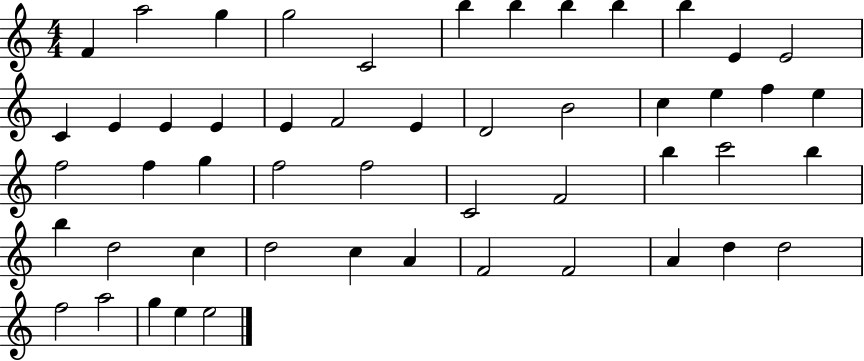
{
  \clef treble
  \numericTimeSignature
  \time 4/4
  \key c \major
  f'4 a''2 g''4 | g''2 c'2 | b''4 b''4 b''4 b''4 | b''4 e'4 e'2 | \break c'4 e'4 e'4 e'4 | e'4 f'2 e'4 | d'2 b'2 | c''4 e''4 f''4 e''4 | \break f''2 f''4 g''4 | f''2 f''2 | c'2 f'2 | b''4 c'''2 b''4 | \break b''4 d''2 c''4 | d''2 c''4 a'4 | f'2 f'2 | a'4 d''4 d''2 | \break f''2 a''2 | g''4 e''4 e''2 | \bar "|."
}